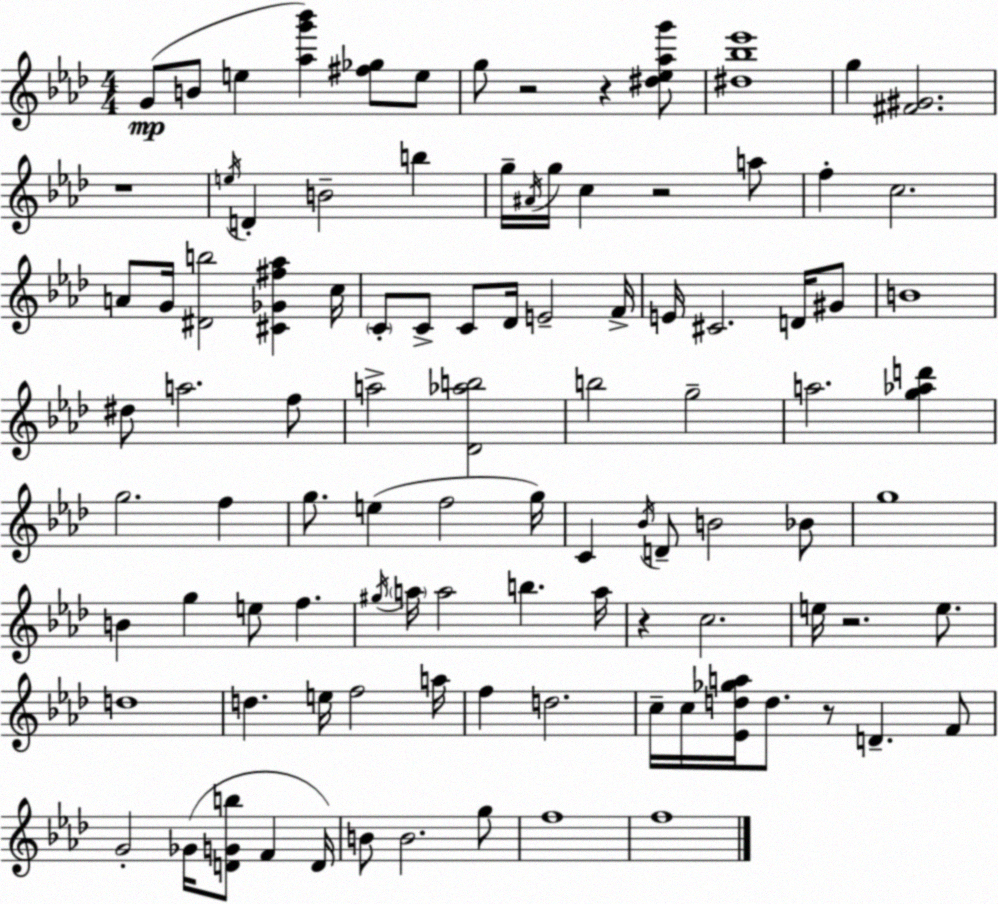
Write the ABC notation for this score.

X:1
T:
M:4/4
L:1/8
K:Fm
(!mp!G =B =e2 [ag'_b']2) [^f_g] =e | g z4 z2 [^deag'] | [^dbe']8 | g2 [^F^G]6 |
z8 | {/=e/2} .=D2 !tenuto!=B4 =b2 | !tenuto!g/2 {/^A/2} g/2 c2 z4 =a | .f2 c6 |
=A G/2 [^D=b]4 [^C_G^f_a]2 =c/2 | .C !accent!C C D/2 !tenuto!=E4 !accent!F/2 | =E/2 ^C6 =D/2 ^G | =B8 |
^d =a6 f | !accent!=a4 [D_a=b]4 | =b4 !tenuto!g4 | =a6 [g_a=d']2 |
g6 f2 | g3/2 (=e2 f4 g/2) | C2 {/B/2} !tenuto!=D =B4 _B | g8 |
=B2 g2 =e f3 | {/^g/2} =a/2 =a4 =b3 =a/2 | z2 c6 | =e/2 z6 =e3/2 |
=d8 | =d3 =e/2 f4 =a/2 | f2 =d6 | !tenuto!c/2 c/2 [E=d_g=a]/2 =d3/2 z !tenuto!=D3 F |
.G4 (_G/2 [=D=G=b] F2 =D/2) | =B =B6 g | f8 | f8 |]